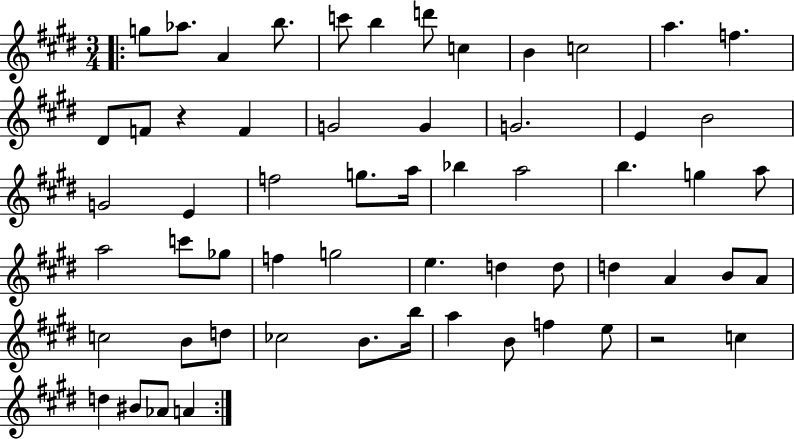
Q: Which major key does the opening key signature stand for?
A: E major